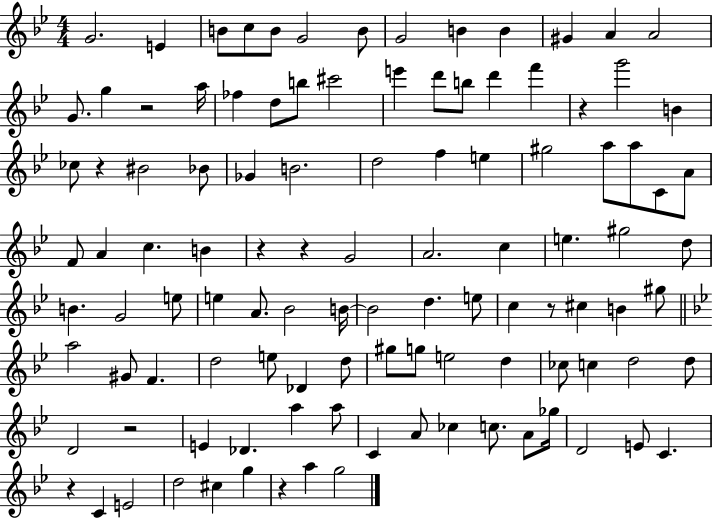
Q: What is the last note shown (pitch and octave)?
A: G5